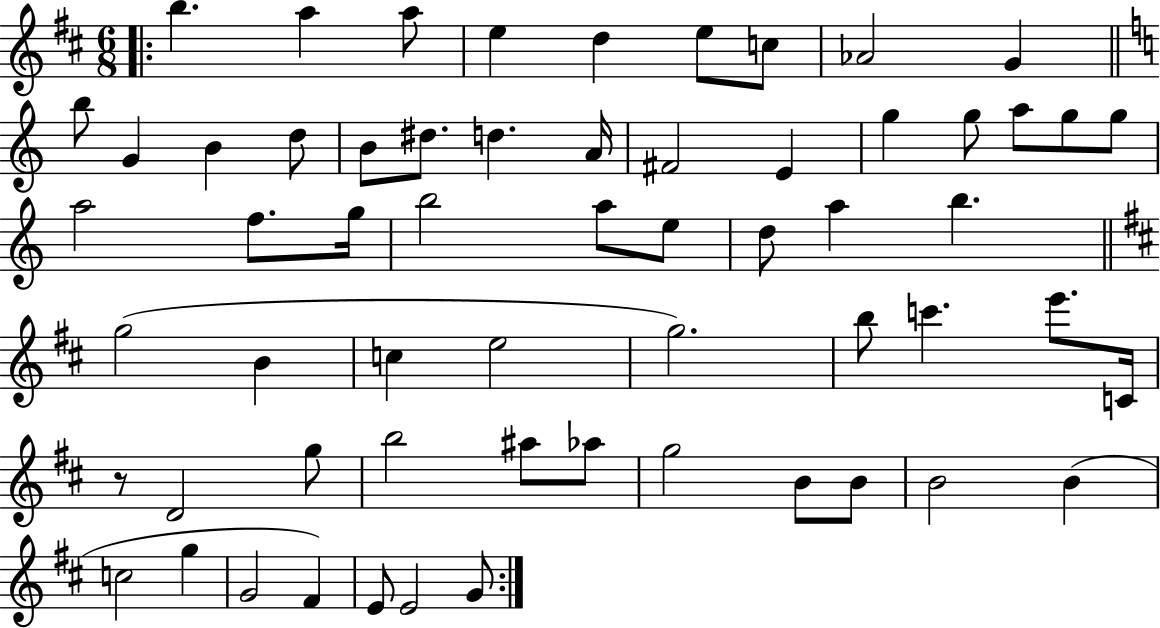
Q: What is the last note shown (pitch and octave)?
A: G4